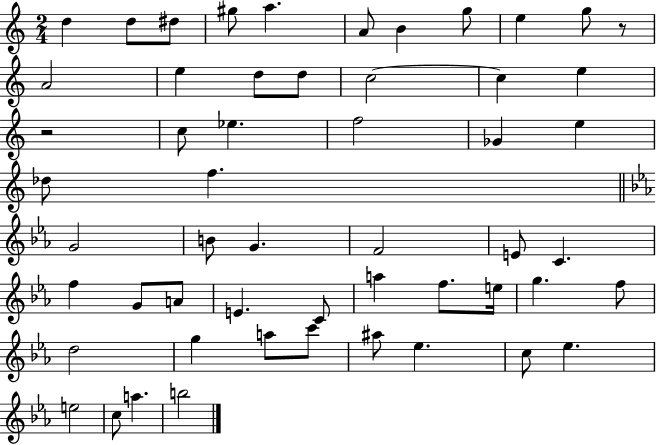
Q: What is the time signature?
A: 2/4